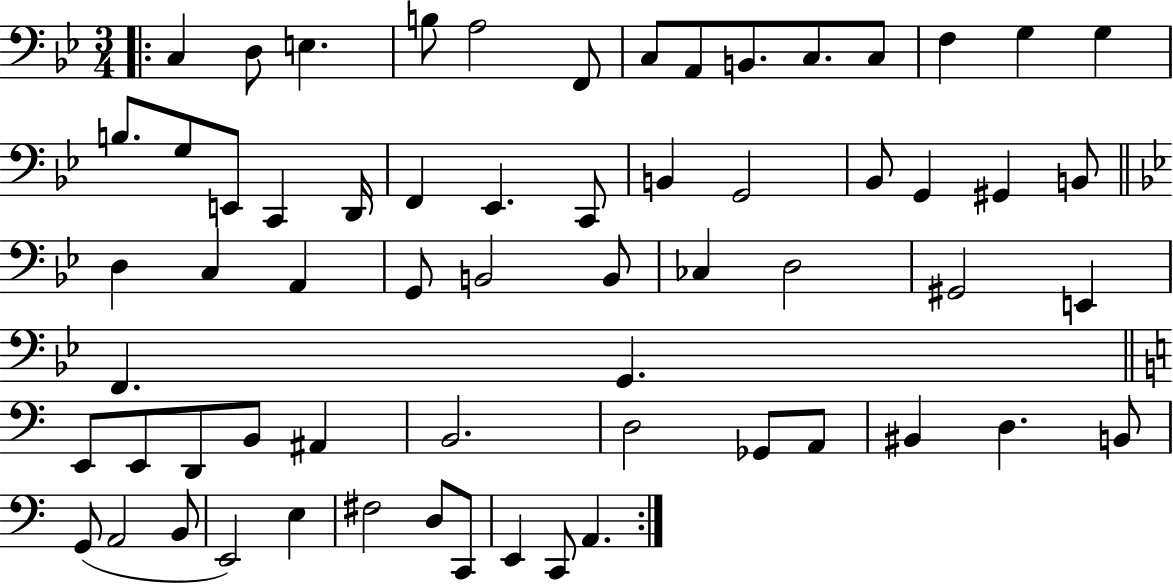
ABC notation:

X:1
T:
M:3/4
L:1/8
K:Bb clef=bass
|: C,2 D, =E,3 | =B, A,4 F,, | C, A,, =B,,3/2 C,3/2 C, | F,2 G,2 G,2 |
=B,3/2 G, =E,, C,,2 D,,/2 | F,,2 E,,3 C,, | =B,,2 G,,4 | B,, G,,2 ^G,,2 =B,, ||
K:Bb clef=bass
D,2 C,2 A,,2 | G,, =B,,4 =B,, | _C,2 D,4 | ^G,,4 =E,,2 |
F,,3 G,,3 ||
K:C clef=bass
E,, E,, D,, B,, ^A,,2 | B,,6 | D,4 _G,, A,, | ^B,,2 D,3 =B,, |
(G,, A,,4 B,, | E,,4) E,2 | ^F,4 D, C,, | E,,2 C,, A,,3 :|